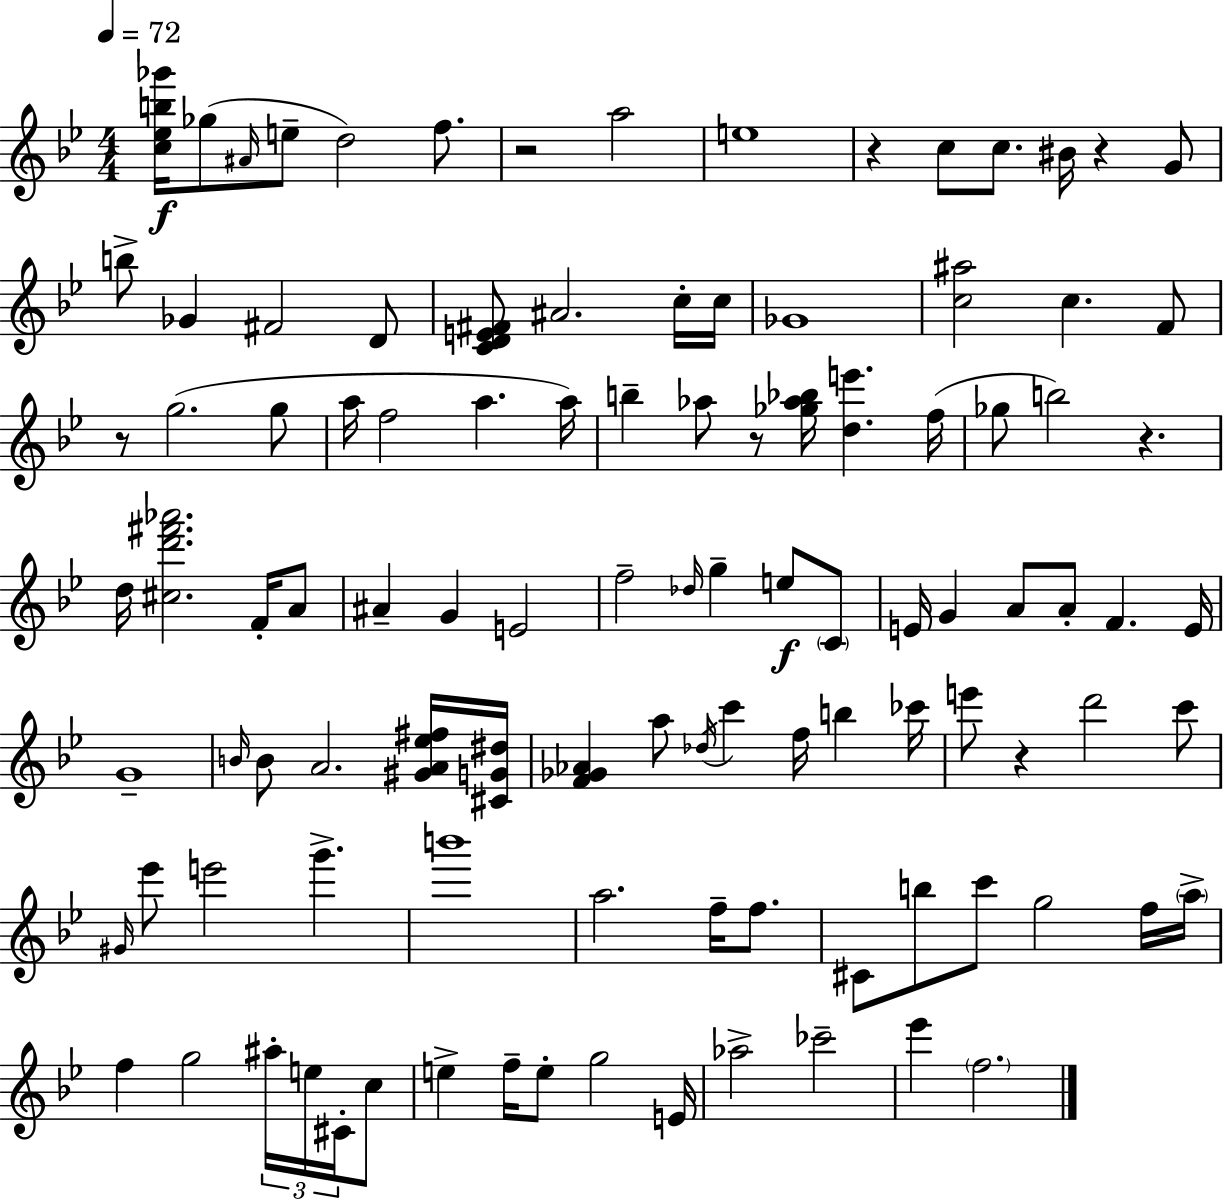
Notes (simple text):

[C5,Eb5,B5,Gb6]/s Gb5/e {A#4/s} E5/e D5/h F5/e. R/h A5/h E5/w R/q C5/e C5/e. B#4/s R/q G4/e B5/e Gb4/q F#4/h D4/e [C4,D4,E4,F#4]/e A#4/h. C5/s C5/s Gb4/w [C5,A#5]/h C5/q. F4/e R/e G5/h. G5/e A5/s F5/h A5/q. A5/s B5/q Ab5/e R/e [Gb5,Ab5,Bb5]/s [D5,E6]/q. F5/s Gb5/e B5/h R/q. D5/s [C#5,D6,F#6,Ab6]/h. F4/s A4/e A#4/q G4/q E4/h F5/h {Db5/s} G5/q E5/e C4/e E4/s G4/q A4/e A4/e F4/q. E4/s G4/w {B4/s} B4/e A4/h. [G#4,A4,Eb5,F#5]/s [C#4,G4,D#5]/s [F4,Gb4,Ab4]/q A5/e {Db5/s} C6/q F5/s B5/q Cb6/s E6/e R/q D6/h C6/e {G#4/s} Eb6/e E6/h G6/q. B6/w A5/h. F5/s F5/e. C#4/e B5/e C6/e G5/h F5/s A5/s F5/q G5/h 3(A#5/s E5/s C#4/s) C5/e E5/q F5/s E5/e G5/h E4/s Ab5/h Cb6/h Eb6/q F5/h.